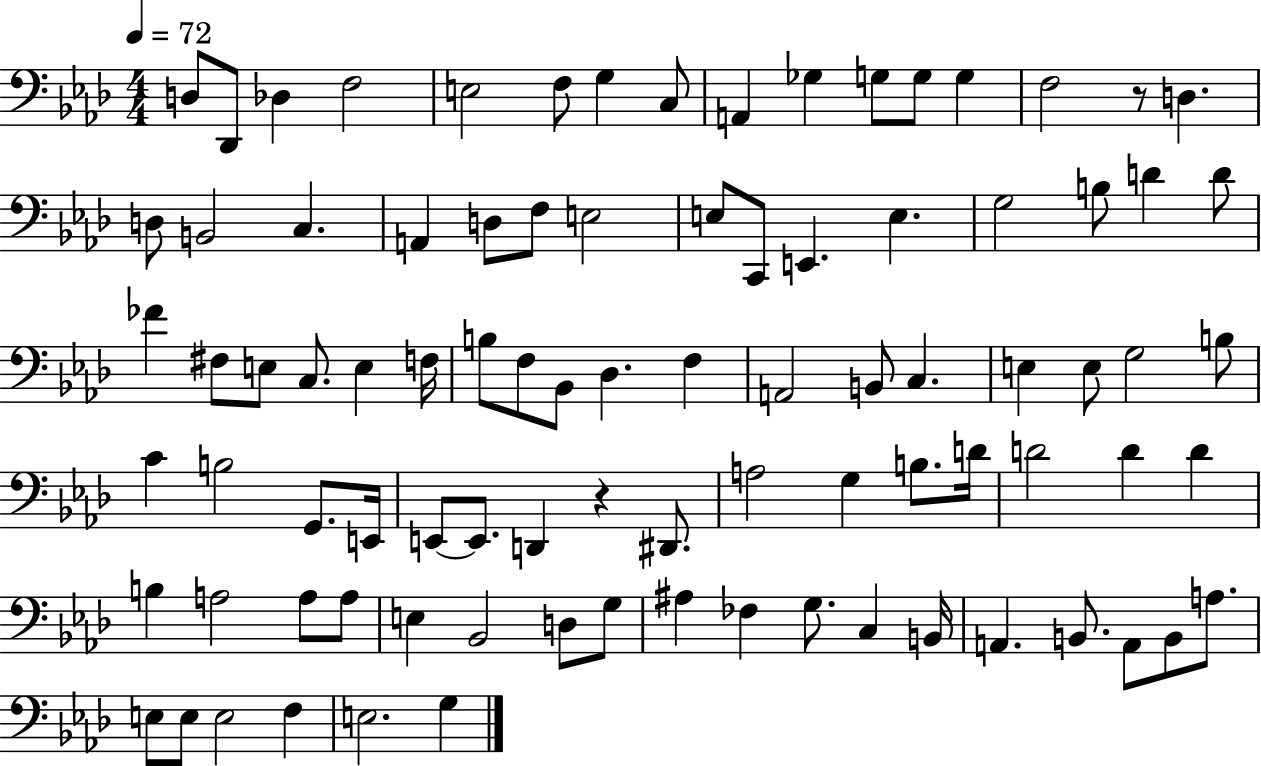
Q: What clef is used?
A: bass